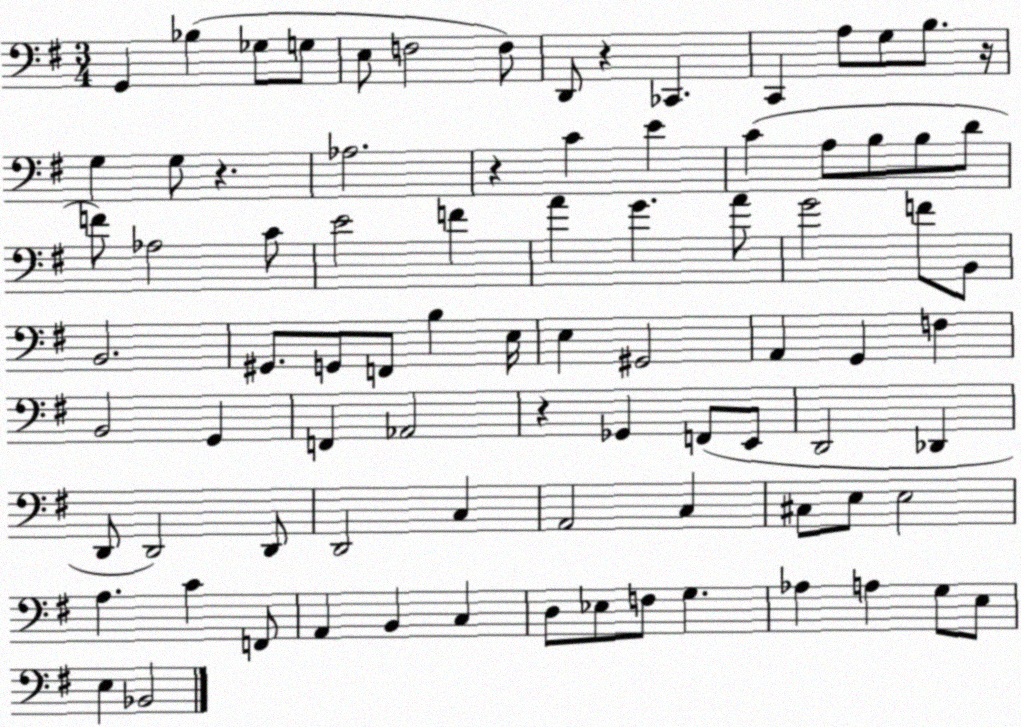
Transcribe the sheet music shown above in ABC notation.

X:1
T:
M:3/4
L:1/8
K:G clef=bass
G,,2 (_B,2 _G, =G, | E, =F,4 =F,) | D,, z2 _C,,3 | C,,2 A, G, B,3/2 z/2 |
G,2 G, z3 | _A,6 | z2 C2 E2 | (C2 A, B, B, D |
=F) _A,4 C | E4 =F2 | A2 G3 A | G4 =F B,, |
B,,6 | ^G,,3/2 =G,, =F,, B,2 E,/2 | E,2 ^G,,4 | A,,2 G,,2 =F,2 |
B,,4 G,,2 | =F,,2 _A,,4 | z2 _G,,2 (=F,, E,, | D,,4 _D,,2 |
D,, D,,4) D,, | D,,4 C,2 | A,,4 C,2 | ^C, E, E,4 |
A,3 C2 =F,, | A,,2 B,,2 C,2 | D, _E, =F, G,3 | _A,2 =A,2 G, E, |
E,2 _B,,4 |]